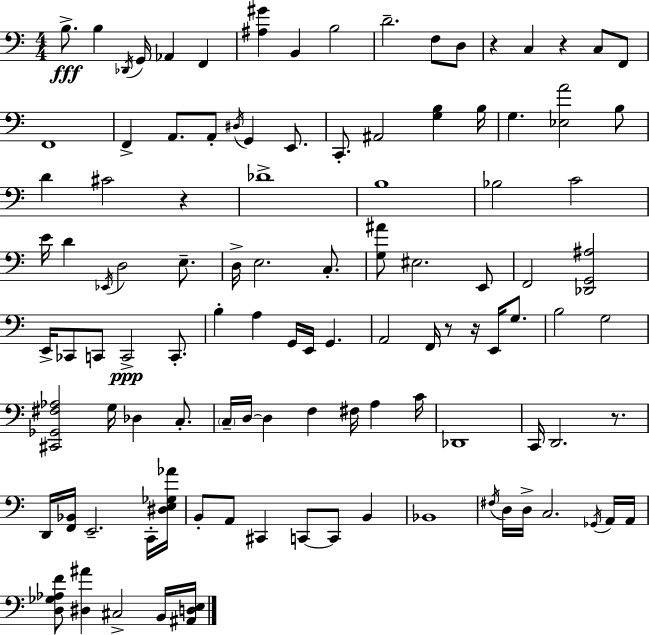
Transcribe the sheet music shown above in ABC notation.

X:1
T:
M:4/4
L:1/8
K:C clef=bass
!fff!!accent!B,3/2 B,2 {/_D,,/2} G,,/2 _A,,2 F,,2 | [^A,^G]2 B,,2 B,4 | !tenuto!D6 F, D, | z2 C,2 z2 C, F,, |
F,,8 | !accent!F,,2 A,,3/2 .A,, {/^D,/2} G,,2 E,,3/2 | .C,,3/2 ^A,,4 [G,B,]2 B,/2 | G,3 [_E,A]4 B, |
D2 ^C4 z2 | !accent!_D8 | B,8 | _B,4 C4 |
E/2 D2 {/_E,,/2} D,4 !tenuto!=E,3/2 | !accent!D,/2 E,6 .C,3/2 | [G,^A] ^E,6 =E,, | F,,4 [_D,,G,,^A,]4 |
!accent!E,,/2 _C,, =C,, !ppp!!accent!=C,,4 .=C,,3/2 | .B,2 A,2 G,,/2 E,,/2 G,,3 | A,,4 F,,/2 z z/2 E,,/2 G,3/2 | B,4 G,4 |
[^C,,_G,,^F,_A,]4 =G,/2 _D,2 .=C,3/2 | !tenuto!C,/2 D,/2- D,2 F,2 ^F,/2 A,2 C/2 | _D,,8 | C,,/2 D,,6 z3/2 |
D,,/2 [F,,_B,,]/2 !tenuto!E,,6 .C,,/2 [^D,E,_G,_A]/2 | .B,, A,, ^C,,2 =C,,- =C,, B,,2 | _B,,8 | {/^F,/2} D,/2 !accent!D,/2 C,6 {/_G,,/2} A,,/2 A,,/2 |
[D,_G,_A,F] [^D,^A]2 !accent!^C,4 B,,/2 [^A,,=D,E,]/2 |]